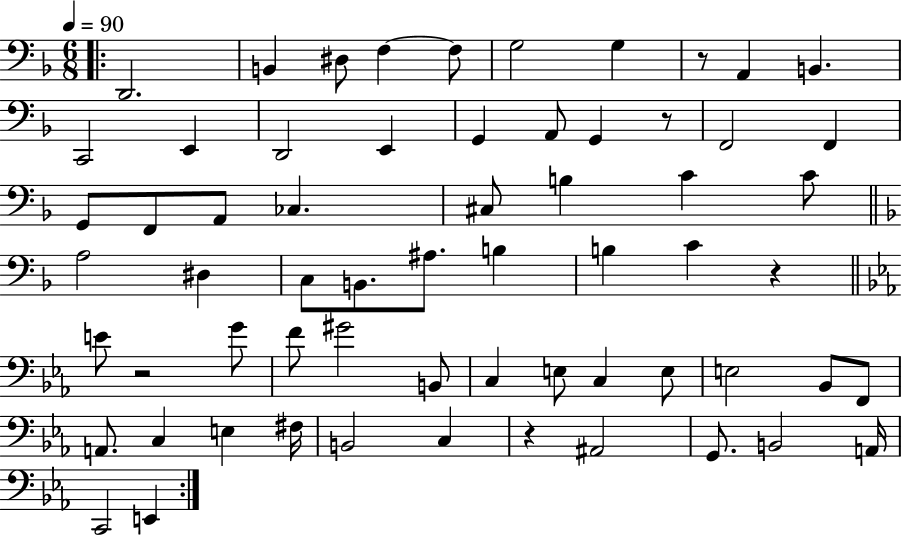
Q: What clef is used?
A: bass